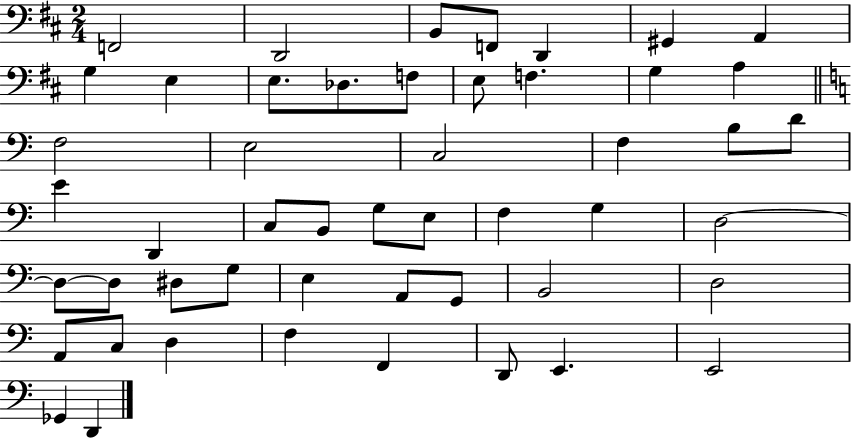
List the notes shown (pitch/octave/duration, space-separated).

F2/h D2/h B2/e F2/e D2/q G#2/q A2/q G3/q E3/q E3/e. Db3/e. F3/e E3/e F3/q. G3/q A3/q F3/h E3/h C3/h F3/q B3/e D4/e E4/q D2/q C3/e B2/e G3/e E3/e F3/q G3/q D3/h D3/e D3/e D#3/e G3/e E3/q A2/e G2/e B2/h D3/h A2/e C3/e D3/q F3/q F2/q D2/e E2/q. E2/h Gb2/q D2/q